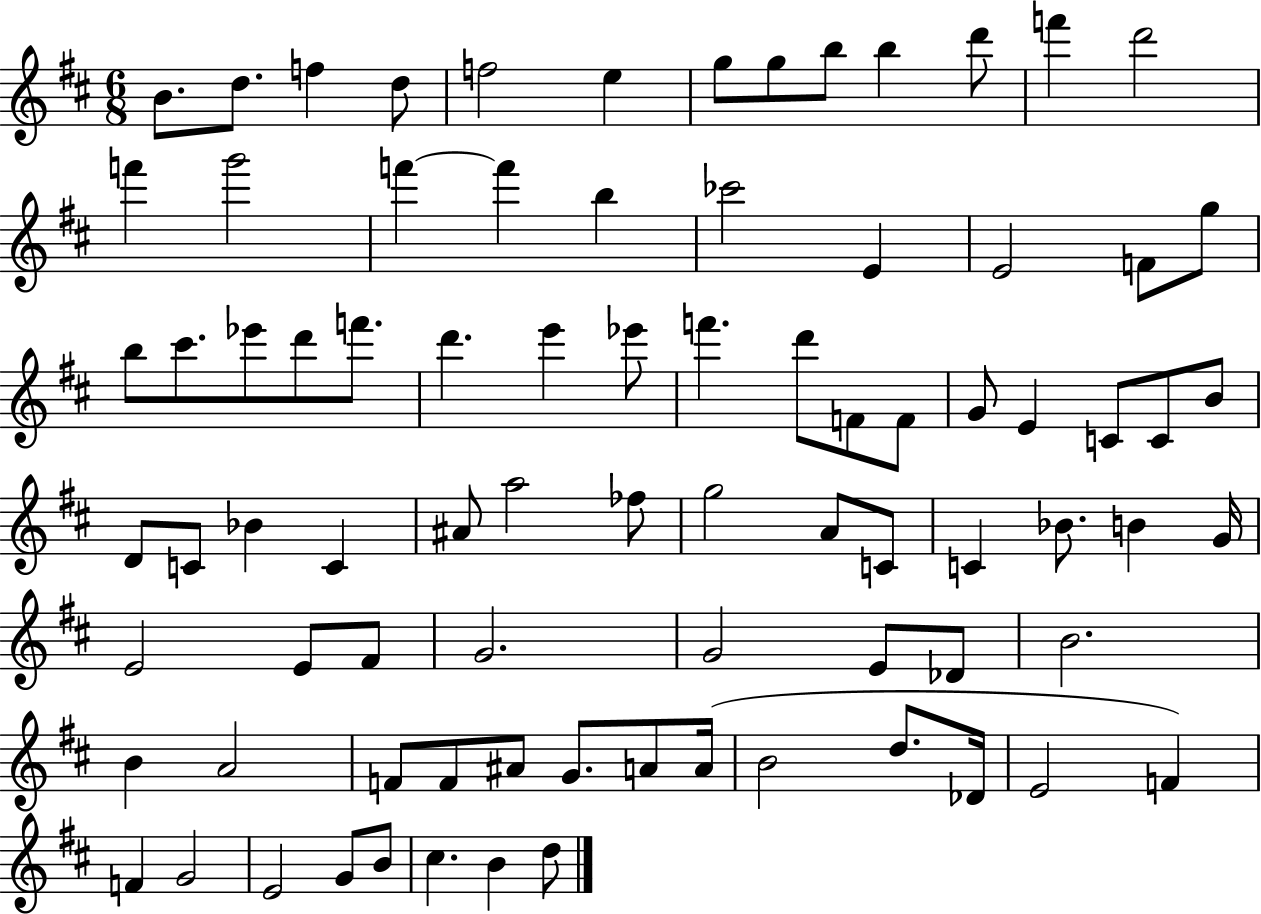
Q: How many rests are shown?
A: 0